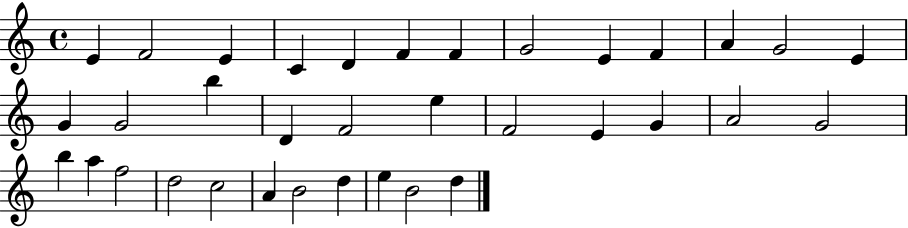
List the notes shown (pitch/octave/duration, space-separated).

E4/q F4/h E4/q C4/q D4/q F4/q F4/q G4/h E4/q F4/q A4/q G4/h E4/q G4/q G4/h B5/q D4/q F4/h E5/q F4/h E4/q G4/q A4/h G4/h B5/q A5/q F5/h D5/h C5/h A4/q B4/h D5/q E5/q B4/h D5/q